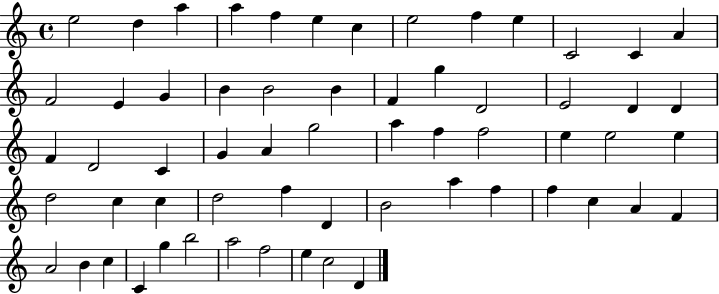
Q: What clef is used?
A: treble